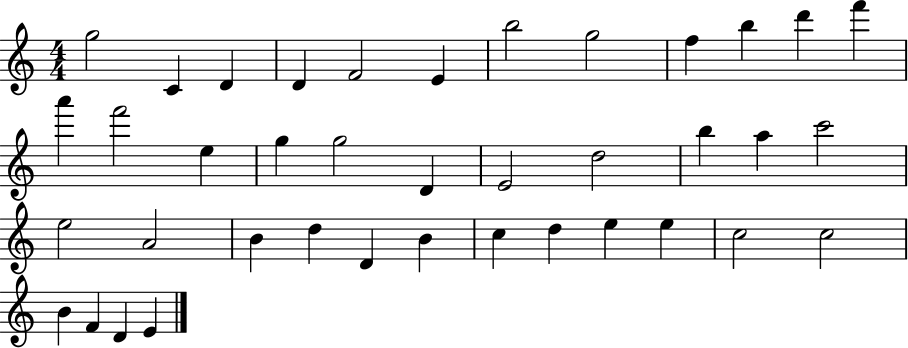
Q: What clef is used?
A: treble